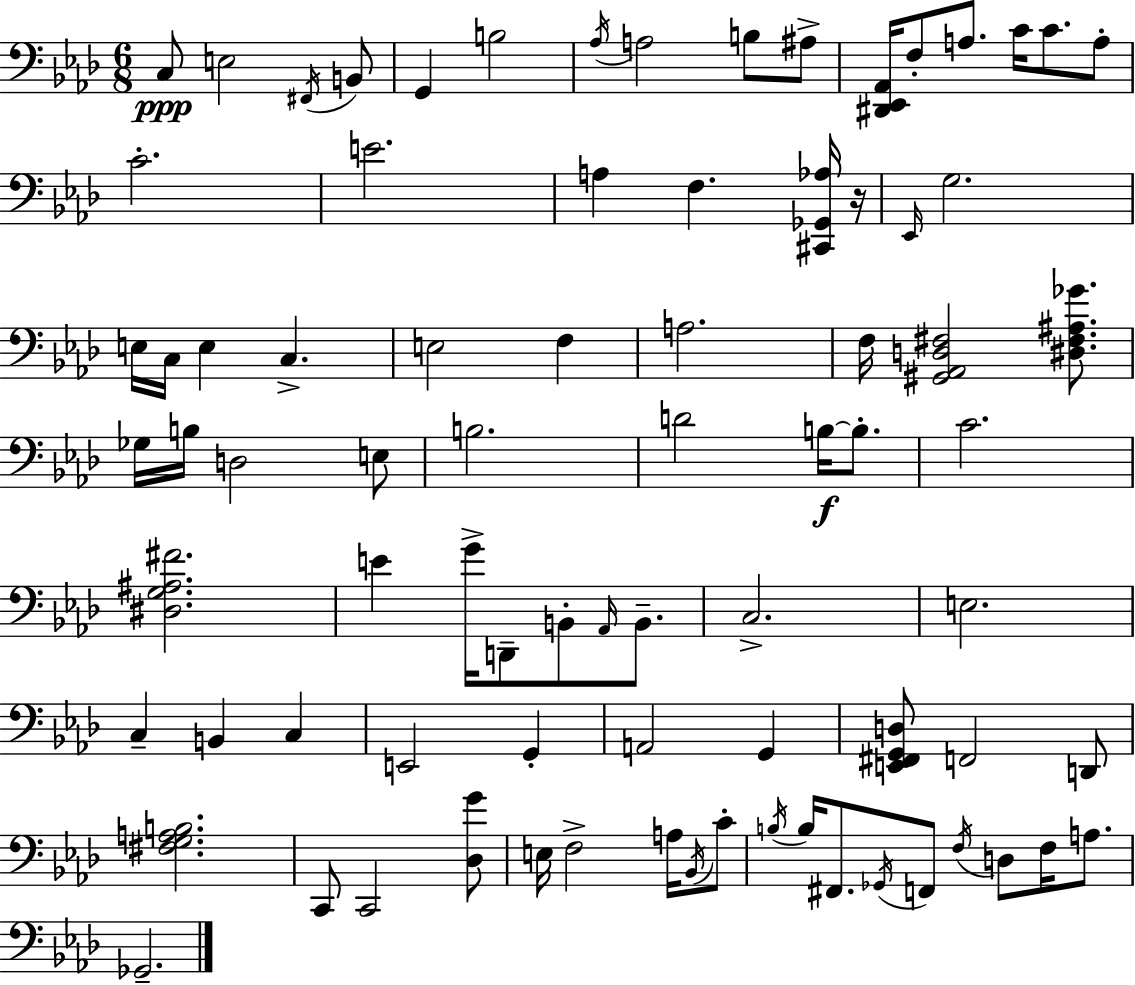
C3/e E3/h {F#2/s} B2/e G2/q B3/h {Ab3/s} A3/h B3/e A#3/e [D#2,Eb2,Ab2]/s F3/e A3/e. C4/s C4/e. A3/e C4/h. E4/h. A3/q F3/q. [C#2,Gb2,Ab3]/s R/s {Eb2/s} G3/h. E3/s C3/s E3/q C3/q. E3/h F3/q A3/h. F3/s [G#2,Ab2,D3,F#3]/h [D#3,F#3,A#3,Gb4]/e. Gb3/s B3/s D3/h E3/e B3/h. D4/h B3/s B3/e. C4/h. [D#3,G3,A#3,F#4]/h. E4/q G4/s D2/e B2/e {Ab2/s} B2/e. C3/h. E3/h. C3/q B2/q C3/q E2/h G2/q A2/h G2/q [E2,F#2,G2,D3]/e F2/h D2/e [F#3,G3,A3,B3]/h. C2/e C2/h [Db3,G4]/e E3/s F3/h A3/s {Bb2/s} C4/e {B3/s} B3/s F#2/e. {Gb2/s} F2/e {F3/s} D3/e F3/s A3/e. Gb2/h.